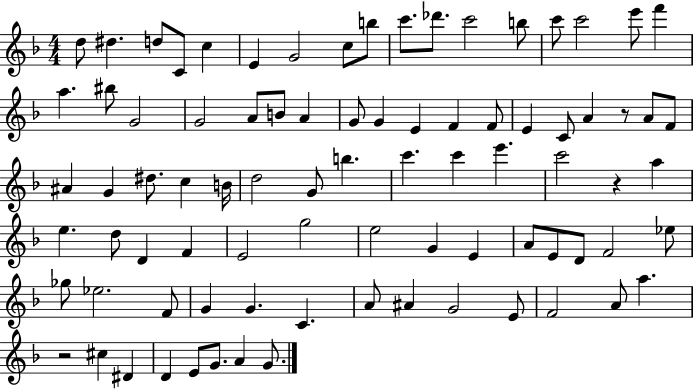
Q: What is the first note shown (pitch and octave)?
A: D5